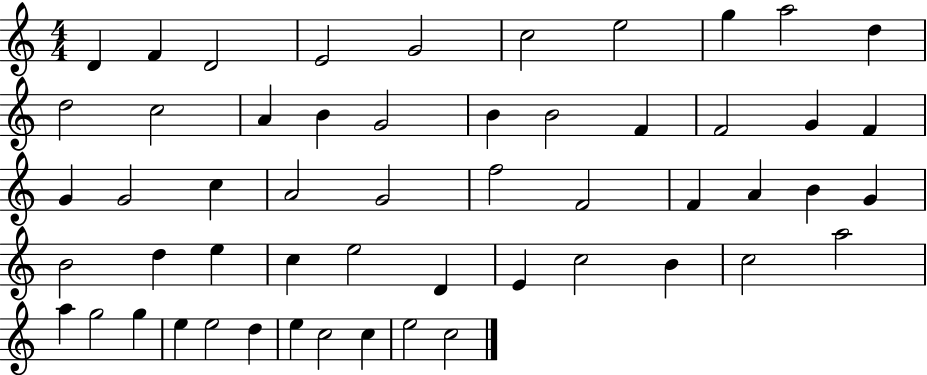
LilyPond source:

{
  \clef treble
  \numericTimeSignature
  \time 4/4
  \key c \major
  d'4 f'4 d'2 | e'2 g'2 | c''2 e''2 | g''4 a''2 d''4 | \break d''2 c''2 | a'4 b'4 g'2 | b'4 b'2 f'4 | f'2 g'4 f'4 | \break g'4 g'2 c''4 | a'2 g'2 | f''2 f'2 | f'4 a'4 b'4 g'4 | \break b'2 d''4 e''4 | c''4 e''2 d'4 | e'4 c''2 b'4 | c''2 a''2 | \break a''4 g''2 g''4 | e''4 e''2 d''4 | e''4 c''2 c''4 | e''2 c''2 | \break \bar "|."
}